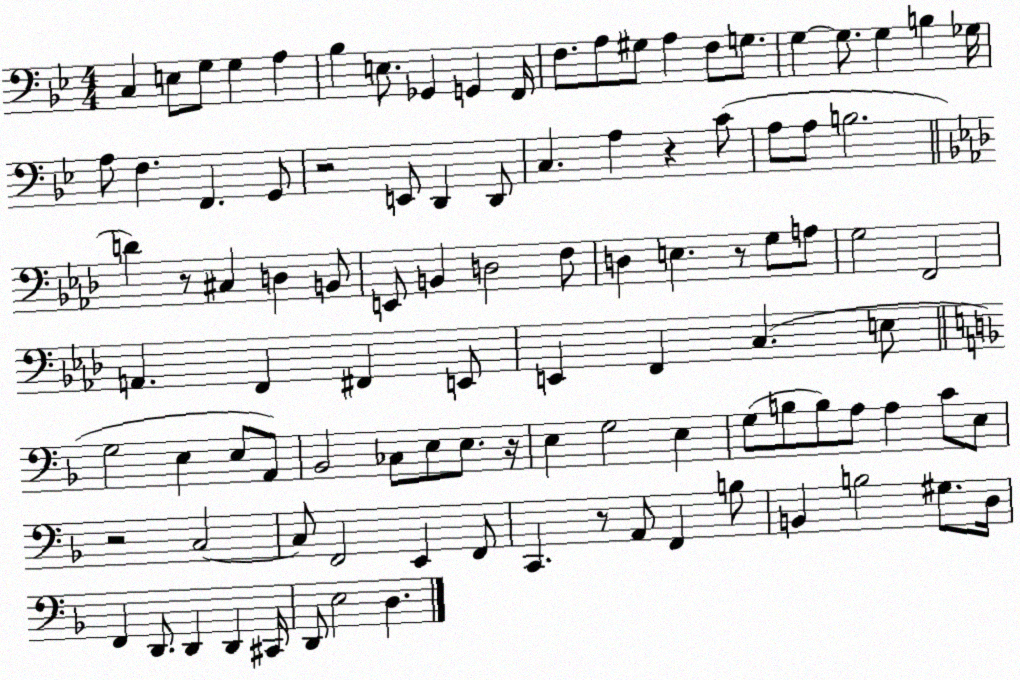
X:1
T:
M:4/4
L:1/8
K:Bb clef=bass
C,2 =E, G, G,2 A,2 | B,2 =E,3/2 _G,,2 =G,,2 F,,/2 | F,3/2 A, ^G, A,2 F, =G,3/2 | G,2- G,3/2 G,2 =B,2 _G,/2 |
A, F,3 F,,3 G,, | z4 =E,, D,,2 D,, | C,3 A,2 z2 (C | A, A, =B,6 ||
K:Ab clef=bass
=D2) z ^C,2 =D,2 =B,, | =E,, =B,,2 =D,4 F, | =D,2 =E,3 z G, =A, | G,4 F,,4 |
=A,,3 F,,2 ^F,,2 =E,, | =E,,2 F,,2 (C,3 =E, ||
K:F clef=bass
G,4 E,2 E, A,,) | B,,4 _C, E, E,3/2 z/2 | E,2 G,4 E,2 | (G, =B, =B,) A, A,2 C E, |
z4 C,4- | C, F,,4 E,,2 F,, | C,,3 z A,, F,,2 =B, | =B,,2 =B,4 ^G,3/2 D,/2 |
F,,2 D,,3/2 D,,2 D,,2 ^C,,/2 | D,, E,4 D,3 |]